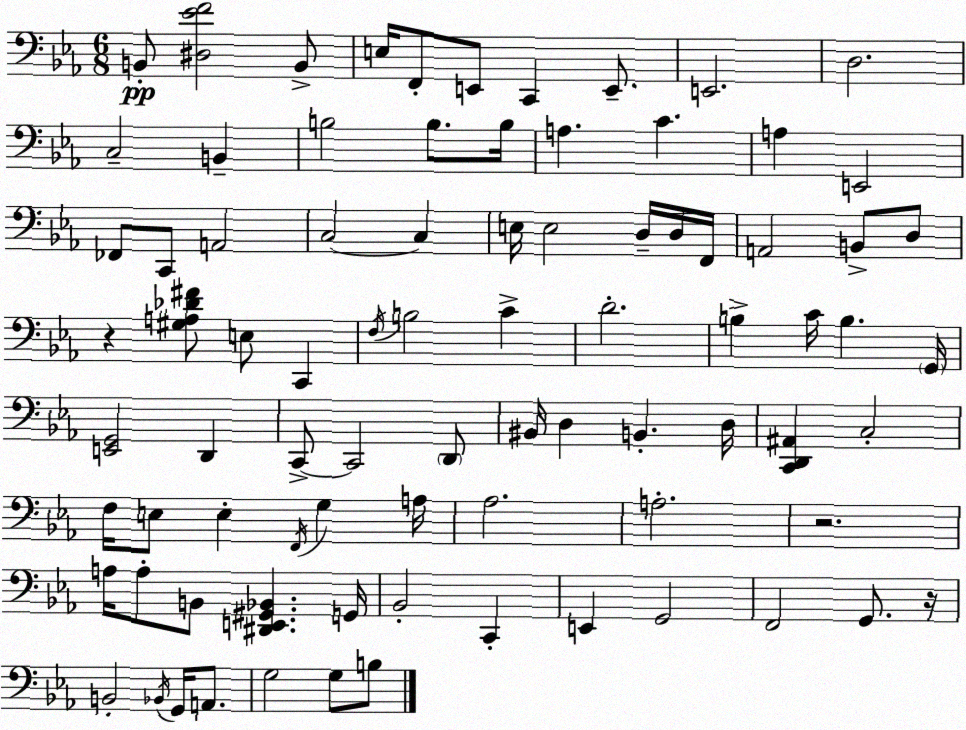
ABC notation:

X:1
T:
M:6/8
L:1/8
K:Cm clef=bass
!pp!.=B,, [^D,EF]4 !accent!=B,, | =E,/2 .F,, =E,, C,,2 !tenuto!=E,,3/2 | =E,,6 | D,6 |
!tenuto!C,4 !tenuto!=B,,2 | =B,4 =B,3/2 =B,/2 | =A,3 C3 | =A,2 =E,,4 |
_F,, C,, =A,,4 | C,4- C,2 | =E,/2 =E,4 !tenuto!D,/2 D,/2 F,,/2 | =A,,4 !accent!=B,, D, |
z2 [^G,=A,_D^F] =E, C,,2 | {/F,/2} =B,4 !accent!C2 | .D6 | !accent!=B,2 C/2 =B,3 G,,/2 |
[=E,,G,,]4 D,,2 | !accent!C,,- C,,4 D,, | ^B,,/2 D,2 .=B,,3 D,/2 | [C,,D,,^A,,]2 .C,4 |
F,/2 =E, .=E,2 {/F,,/2} G,2 =A,/2 | A,6 | .=A,6 | z6 |
=A,/2 .=A, =B,, [^D,,=E,,^G,,_B,,]3 =G,,/2 | .B,,4 .C,,2 | =E,,2 G,,4 | F,,4 G,,3/2 z/2 |
.=B,,4 {/_B,,/2} G,,/2 =A,,3/2 | G,4 G, =B, |]